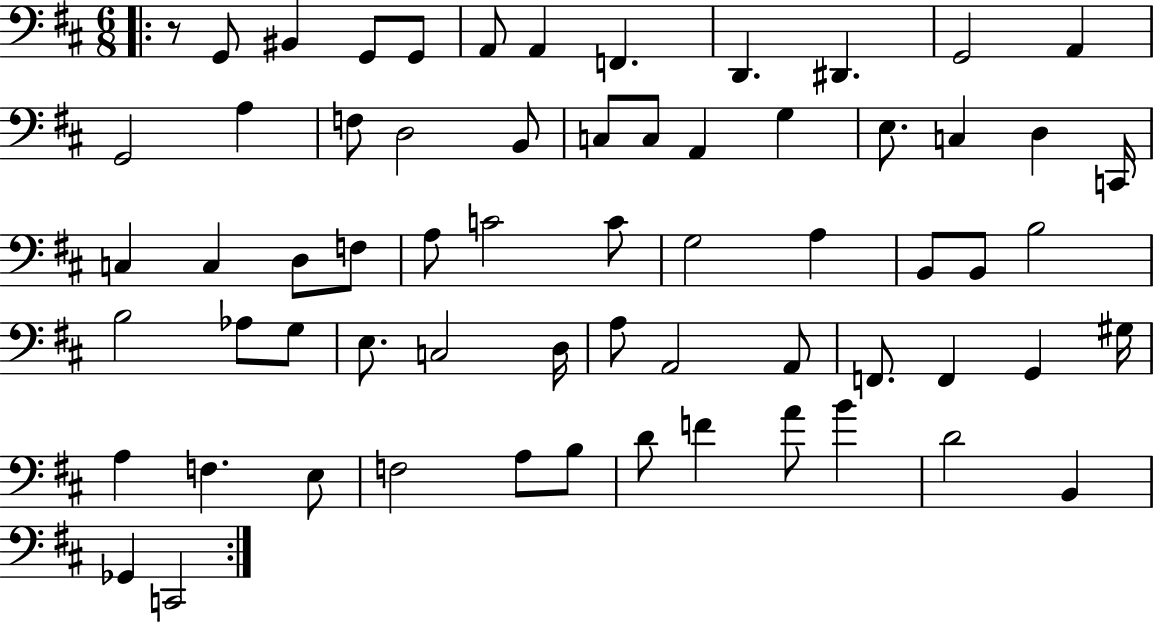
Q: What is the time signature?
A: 6/8